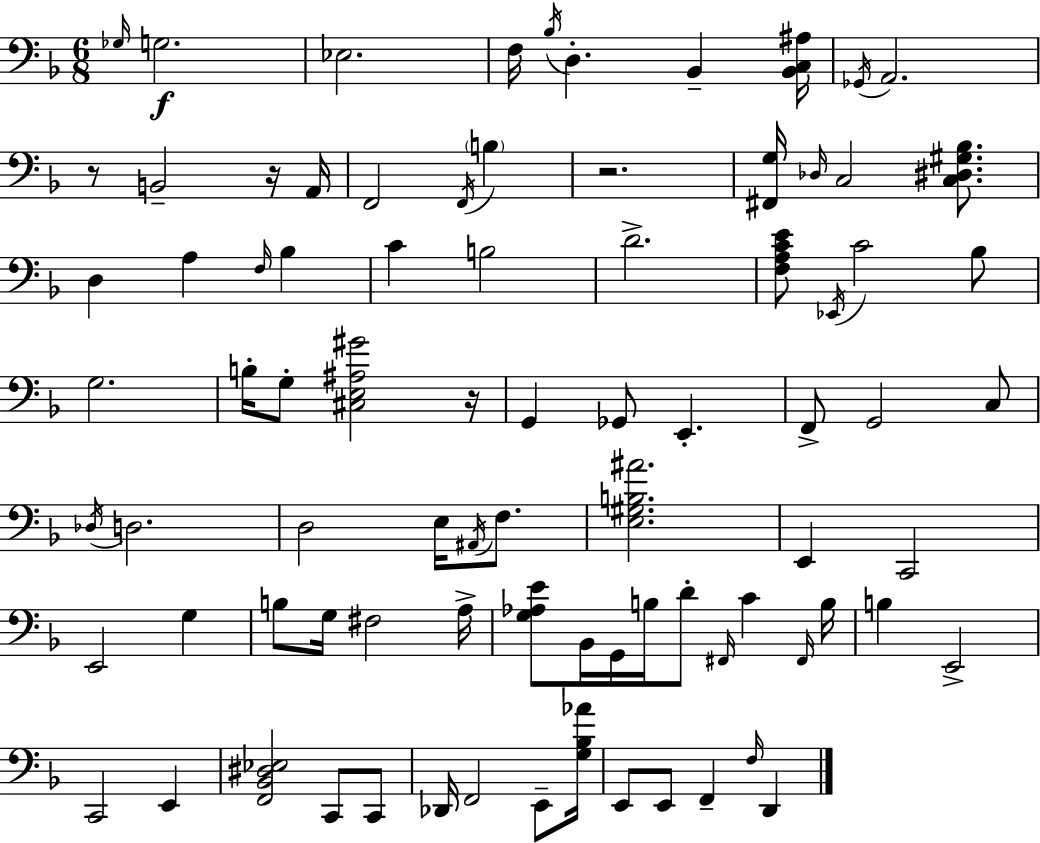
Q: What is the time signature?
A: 6/8